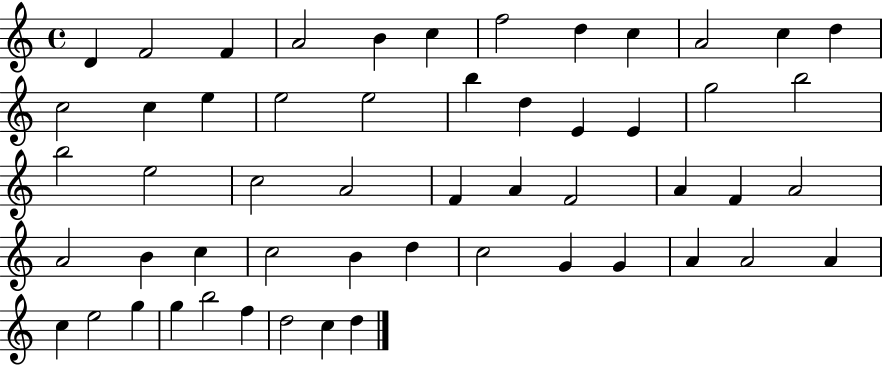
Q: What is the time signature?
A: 4/4